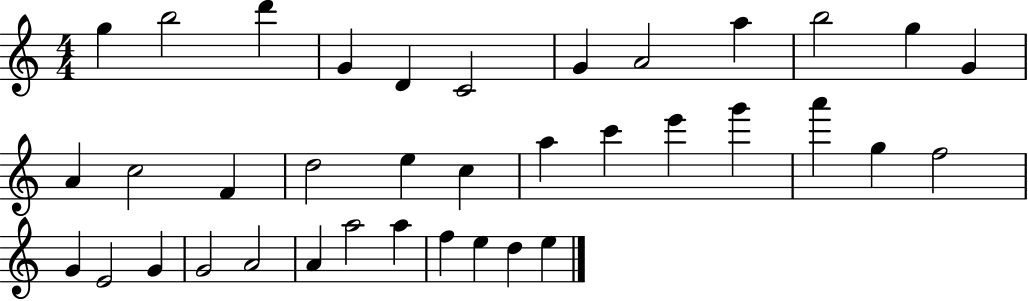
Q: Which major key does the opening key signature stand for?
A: C major